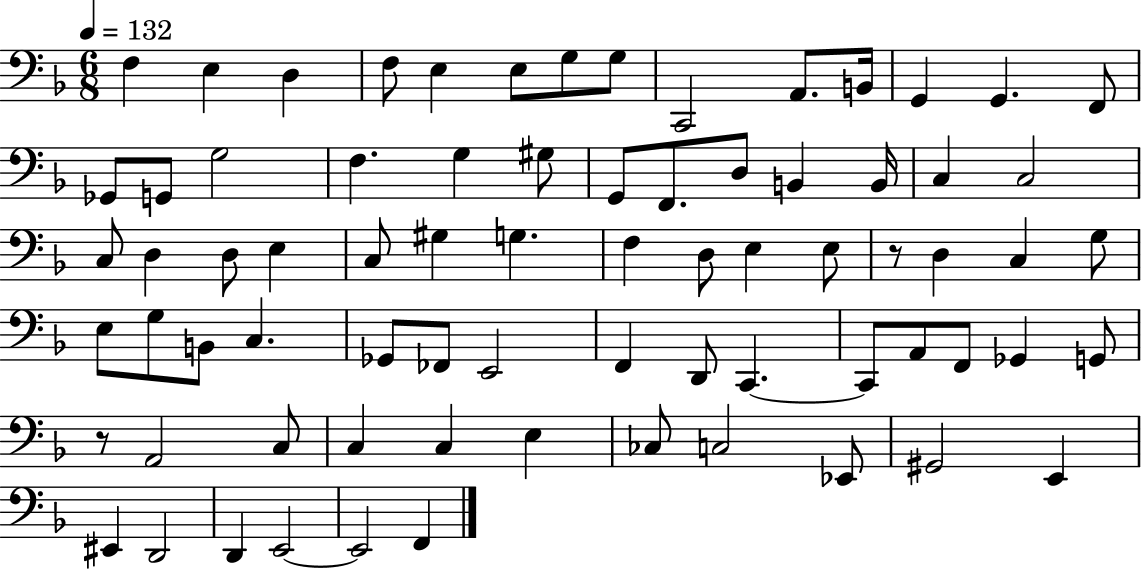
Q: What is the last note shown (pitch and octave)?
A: F2